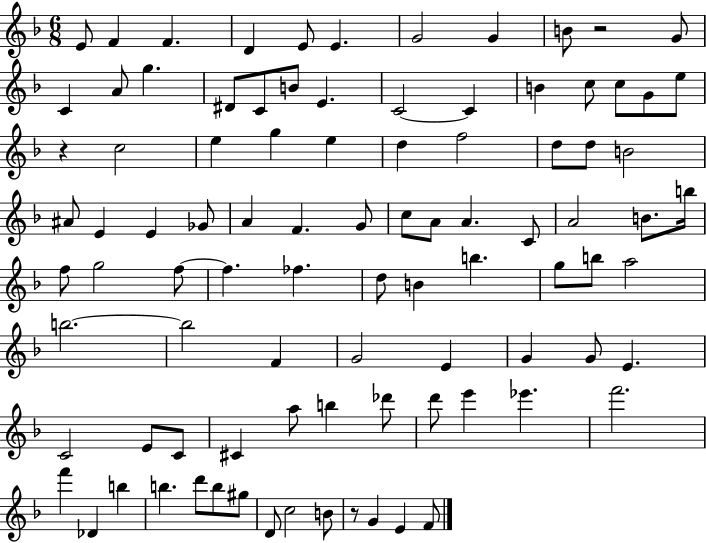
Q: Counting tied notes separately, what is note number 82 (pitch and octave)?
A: D6